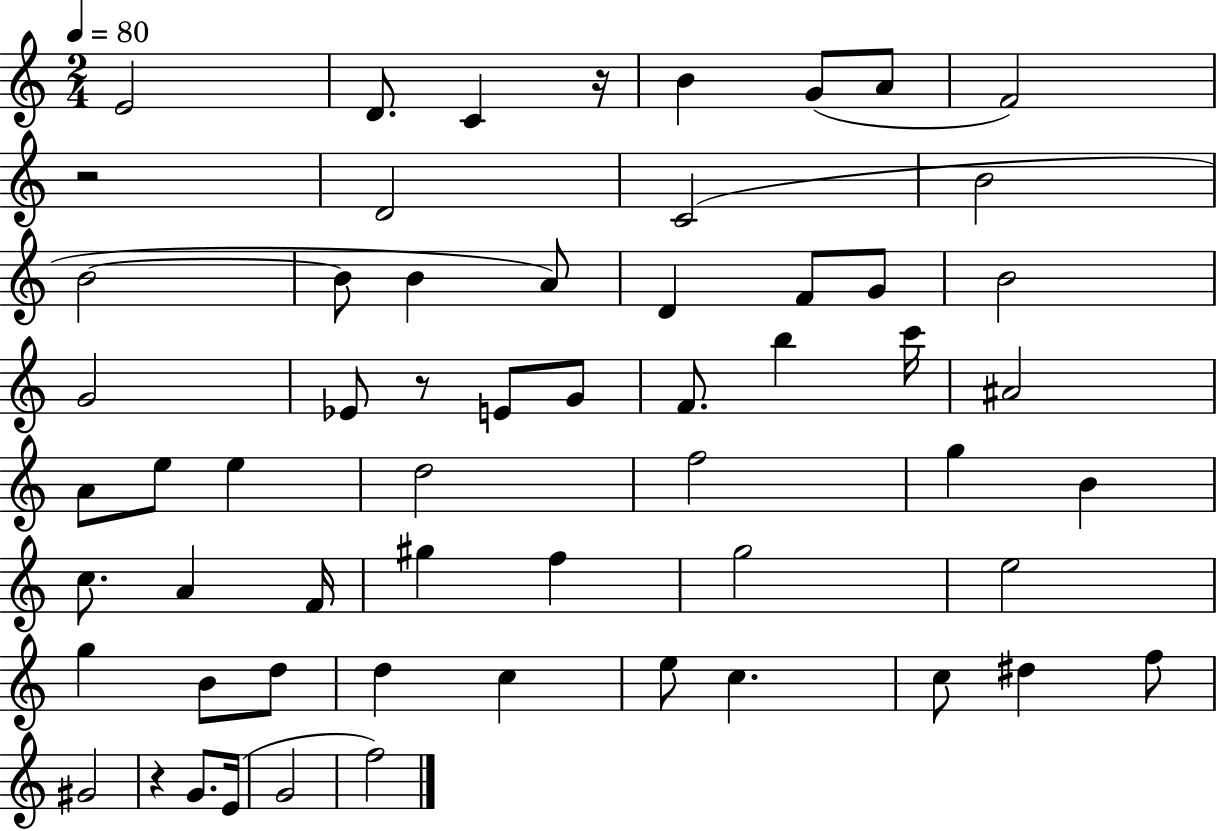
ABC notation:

X:1
T:
M:2/4
L:1/8
Q:1/4=80
K:C
E4 | D3/2 C2 z/2 | B2 (G A | F4) |
z4 | D4 | (C4 | B4 |
B4- | B B2 A) | D2 F G | B4 |
G4 | _E z =E G | F3/2 b2 c'/2 | ^A4 |
A e e2 | d4 | f4 | g2 B2 |
c3/2 A2 F/2 | ^g2 f2 | g4 | e4 |
g2 B d | d2 c2 | e c3 | c ^d2 f |
^G4 | z2 G3/2 (E/2 | G4 | f4) |]